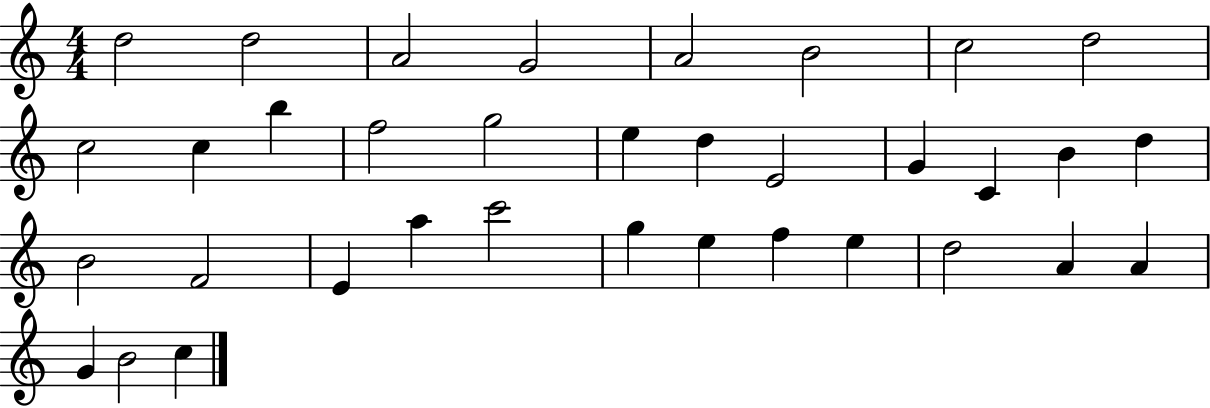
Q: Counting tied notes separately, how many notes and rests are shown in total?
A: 35